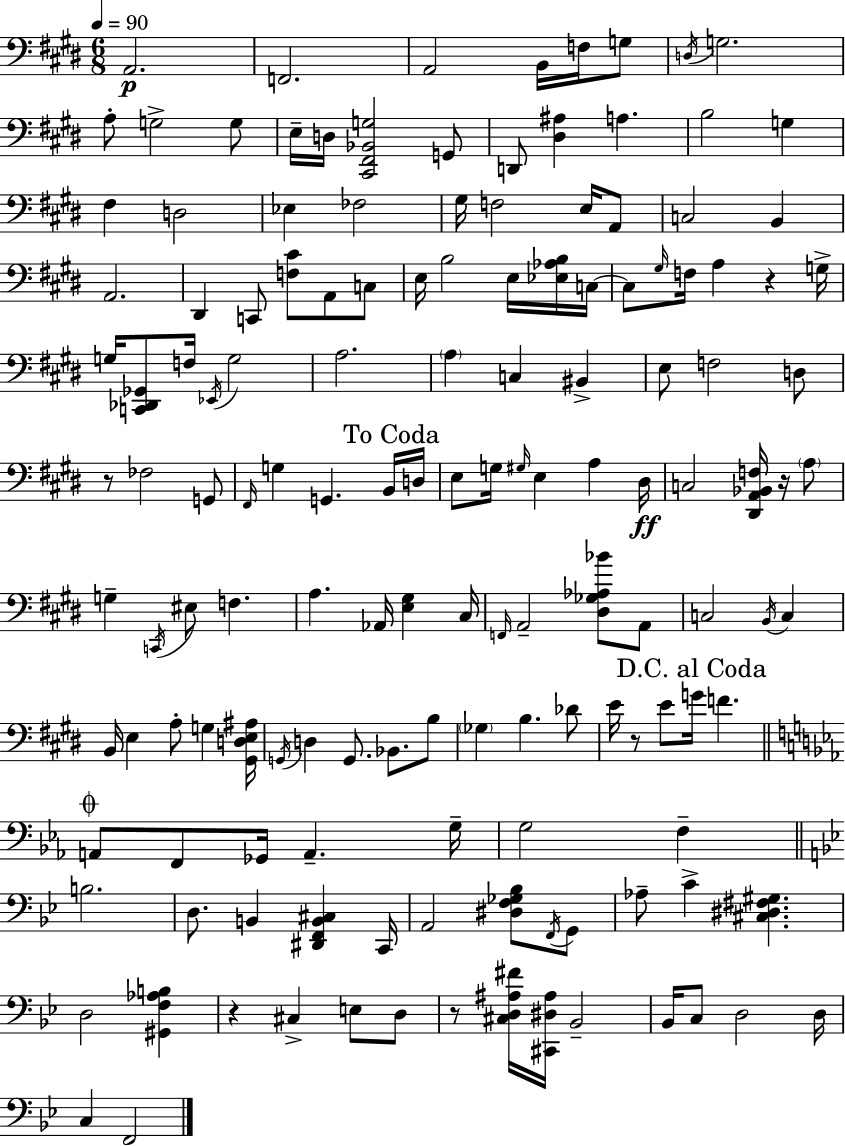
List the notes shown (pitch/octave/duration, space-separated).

A2/h. F2/h. A2/h B2/s F3/s G3/e {D3/s} G3/h. A3/e G3/h G3/e E3/s D3/s [C#2,F#2,Bb2,G3]/h G2/e D2/e [D#3,A#3]/q A3/q. B3/h G3/q F#3/q D3/h Eb3/q Fb3/h G#3/s F3/h E3/s A2/e C3/h B2/q A2/h. D#2/q C2/e [F3,C#4]/e A2/e C3/e E3/s B3/h E3/s [Eb3,Ab3,B3]/s C3/s C3/e {G#3/s} F3/s A3/q R/q G3/s G3/s [C2,Db2,Gb2]/e F3/s {Eb2/s} G3/h A3/h. A3/q C3/q B#2/q E3/e F3/h D3/e R/e Fb3/h G2/e {F#2/s} G3/q G2/q. B2/s D3/s E3/e G3/s {G#3/s} E3/q A3/q D#3/s C3/h [D#2,A2,Bb2,F3]/s R/s A3/e G3/q {C2/s} E#3/e F3/q. A3/q. Ab2/s [E3,G#3]/q C#3/s {F2/s} A2/h [D#3,Gb3,Ab3,Bb4]/e A2/e C3/h {B2/s} C3/q B2/s E3/q A3/e G3/q [G#2,D3,E3,A#3]/s {G2/s} D3/q G2/e. Bb2/e. B3/e Gb3/q B3/q. Db4/e E4/s R/e E4/e G4/s F4/q. A2/e F2/e Gb2/s A2/q. G3/s G3/h F3/q B3/h. D3/e. B2/q [D#2,F2,B2,C#3]/q C2/s A2/h [D#3,F3,Gb3,Bb3]/e {F2/s} G2/e Ab3/e C4/q [C#3,D#3,F#3,G#3]/q. D3/h [G#2,F3,Ab3,B3]/q R/q C#3/q E3/e D3/e R/e [C#3,D3,A#3,F#4]/s [C#2,D#3,A#3]/s Bb2/h Bb2/s C3/e D3/h D3/s C3/q F2/h